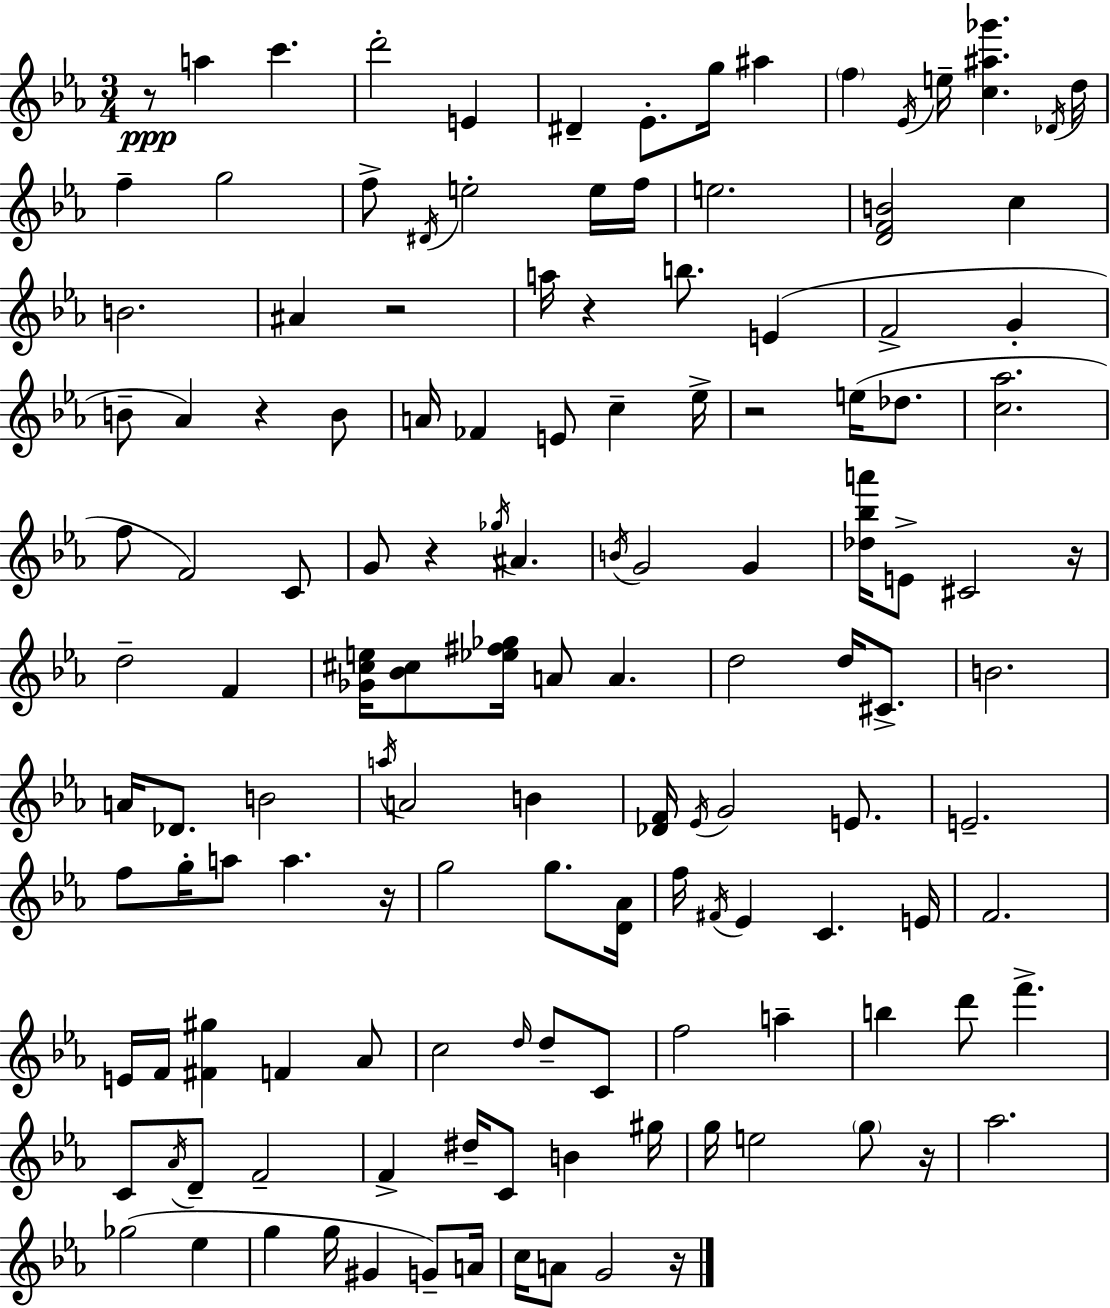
X:1
T:
M:3/4
L:1/8
K:Cm
!ppp!z =a2 c'3 | .d'4 =E2 | !tenuto!^D2 .E3/2 g/2 ^a2 | f2 {/E/2} !tenuto!=e/2 [c^a_g']3 {/_D/2} =d/2 |
!tenuto!f2 g4 | !accent!f {/^D/2} .=e4 =e/2 f/2 | =e6 | [DF=B]4 c2 |
=B6 | ^A2 z4 | =a/2 z2 =b3/2 (=E2 | !accent!F4 .G2 |
!tenuto!=B A2) z2 =B | =A/2 _F2 =E !tenuto!c2 !accent!_e/2 | z4 (=e/2 _d3/2 | [ca]6 |
f F4) C | G z2 {/_g/2} ^A3 | {/=B/2} G4 G2 | [_db=a']/2 !accent!=E ^C4 z/2 |
!tenuto!d4 F2 | [_G^c=e]/2 [B^c] [_e^f_g]/2 =A =A3 | d4 d/2 !accent!^C3/2 | =B6 |
=A/2 _D3/2 =B4 | {/=a/2} =A4 =B2 | [_DF]/2 {/E/2} G4 =E3/2 | !tenuto!=E6 |
f .g/2 =a =a3 z/2 | g4 g3/2 [DA]/2 | f/2 {/^F/2} E2 C3 =E/2 | F6 |
=E/2 F/2 [^F^g]2 =F2 A | c4 {d/2} !tenuto!d C | f4 !tenuto!=a2 | =b2 d' !accent!f'3 |
C {/A/2} !tenuto!D !tenuto!F4 | !accent!F2 !tenuto!^d/2 C =B2 ^g/2 | g/2 =e4 g z/2 | a6 |
(_g4 e2 | g2 g/2 ^G2 !tenuto!=G) =A/2 | c/2 =A G4 z/2 |]